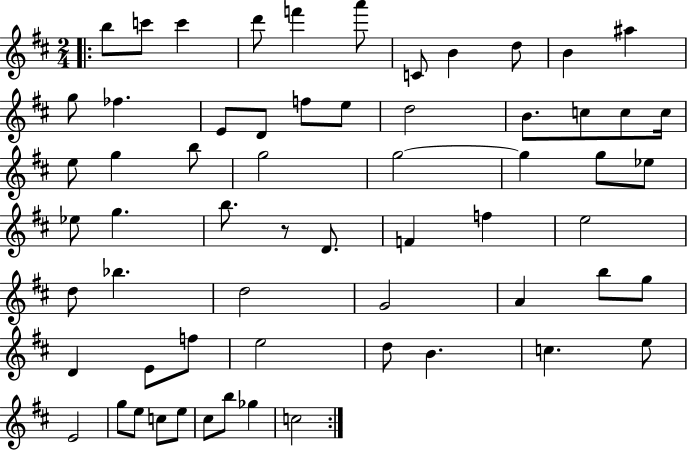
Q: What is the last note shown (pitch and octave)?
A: C5